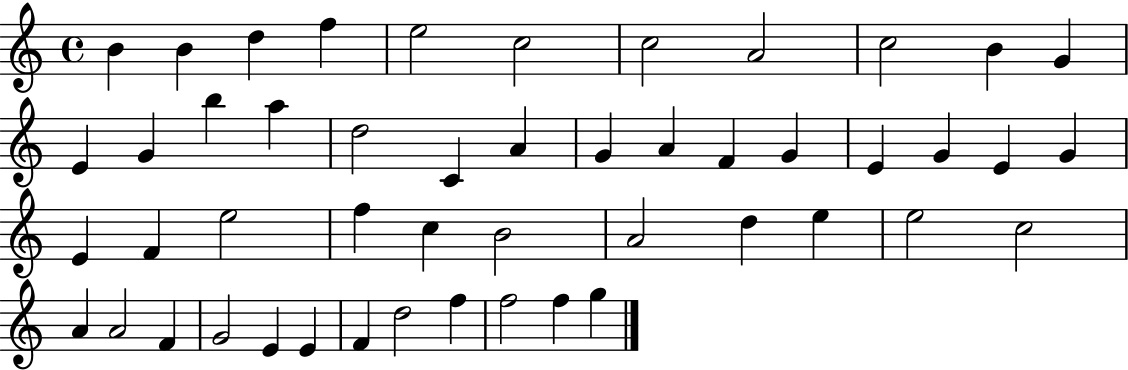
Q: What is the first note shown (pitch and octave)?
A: B4